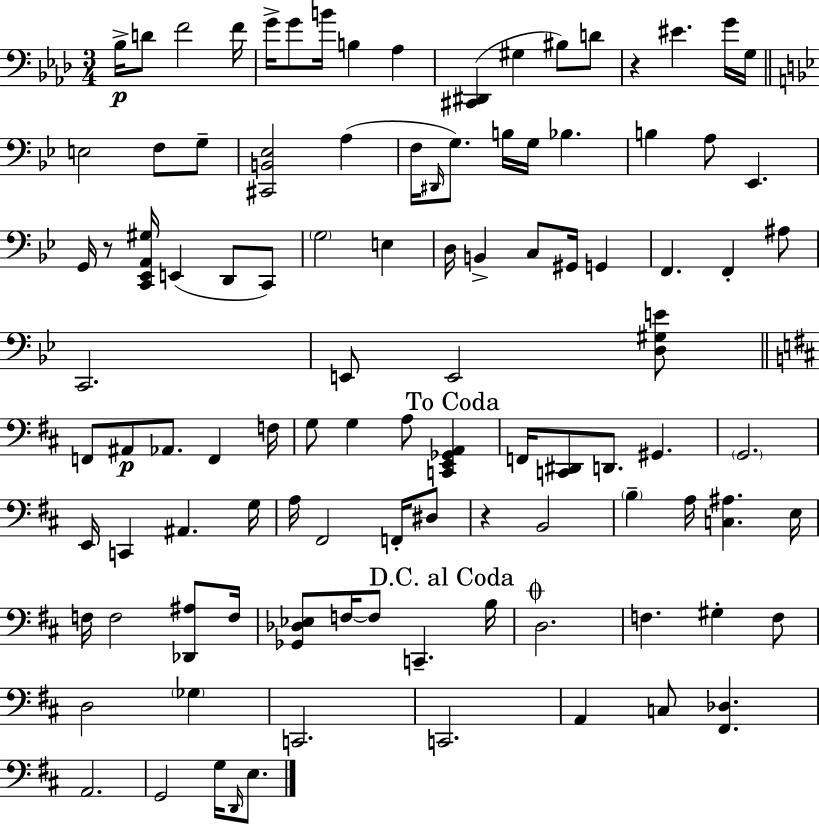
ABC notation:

X:1
T:
M:3/4
L:1/8
K:Fm clef=bass
!p!!accent!B,/2 =D F4 F/2 | !accent!G/2 G =B/2 =B,2 A,2 | ([^C,,^D,,]2 ^G,2 ^B,) =D | z2 ^E3 G/2 G,/2 ||
K:Bb clef=bass
=E,4 F, !tenuto!G, | [^C,,=B,,E,]4 (A,2 | F,/2 {^D,,/2} G,3/2) =B,/2 G,/2 _B,3 | =B,2 A, E,,3 |
G,,/2 z [C,,E,,A,,^G,]/2 (=E,,2 D,, C,,) | G,4 =E,2 | D,/2 !accent!=B,,2 C, ^G,,/2 =G,,2 | F,,3 .F,,2 ^A, |
C,,6 | =E,, =E,,4 [D,^G,=E] ||
K:Bm clef=bass
=F,, !p!^A,, _A,,3/2 =F,,2 =F,/2 | G, G,2 A, [=C,,E,,_G,,A,,]2 "^To Coda"| =F,,/2 [=C,,^D,,] =D,,3/2 ^G,,3 | G,,6 |
E,,/2 =C,,2 ^A,,3 G,/2 | A,/2 F,,4 .=F,,/2 ^D, | z2 B,,4 | !tenuto!B,2 A,/2 [=C,^A,]3 E,/2 |
=F,/2 =F,4 [_D,,^A,] =F,/2 | [_G,,_D,_E,] =F,/2- =F, !tenuto!=C,,3 B,/2 "^D.C. al Coda"| !coda!D,6 | =F,3 .^G,2 =F, |
D,4 _G,2 | =C,,6 | =C,,6 | A,,2 =C, [F,,_D,]3 |
A,,6 | G,,4 G,/2 {D,,/2} E,3/2 |]